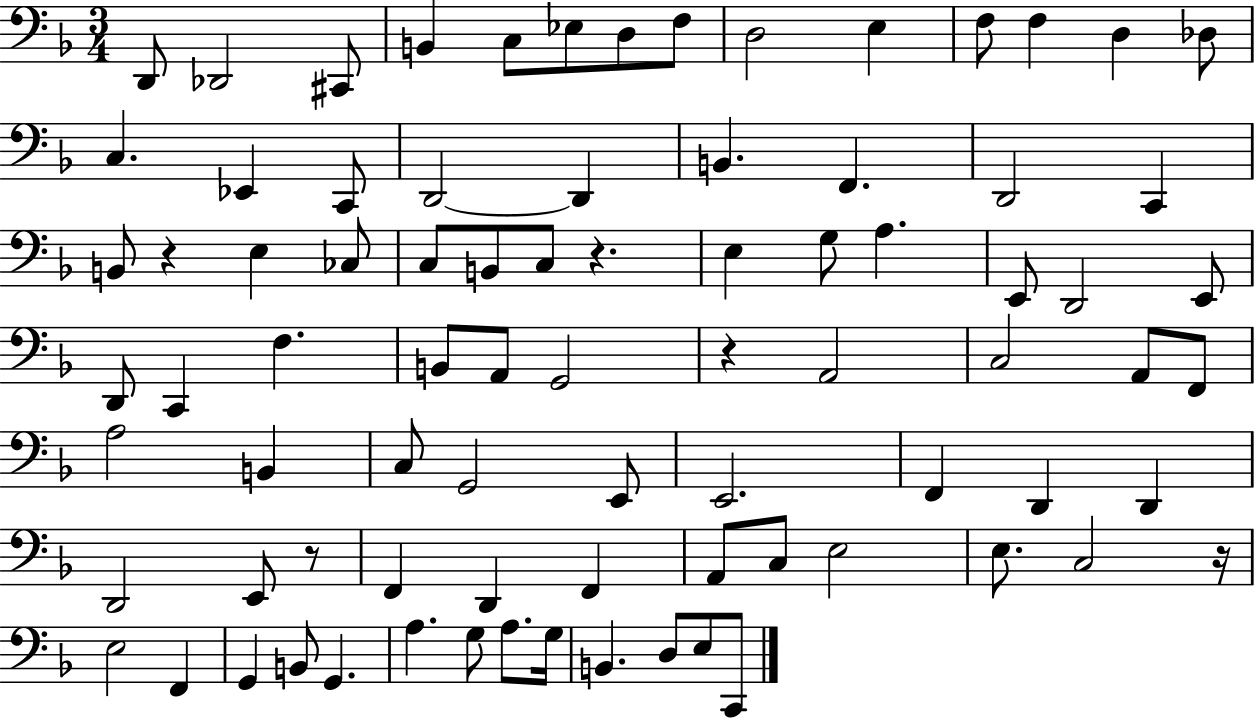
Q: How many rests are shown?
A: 5